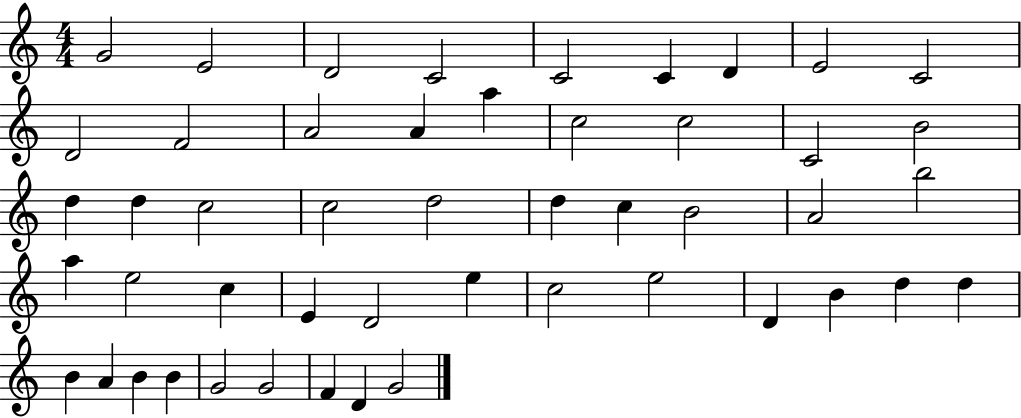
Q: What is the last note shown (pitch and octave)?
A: G4